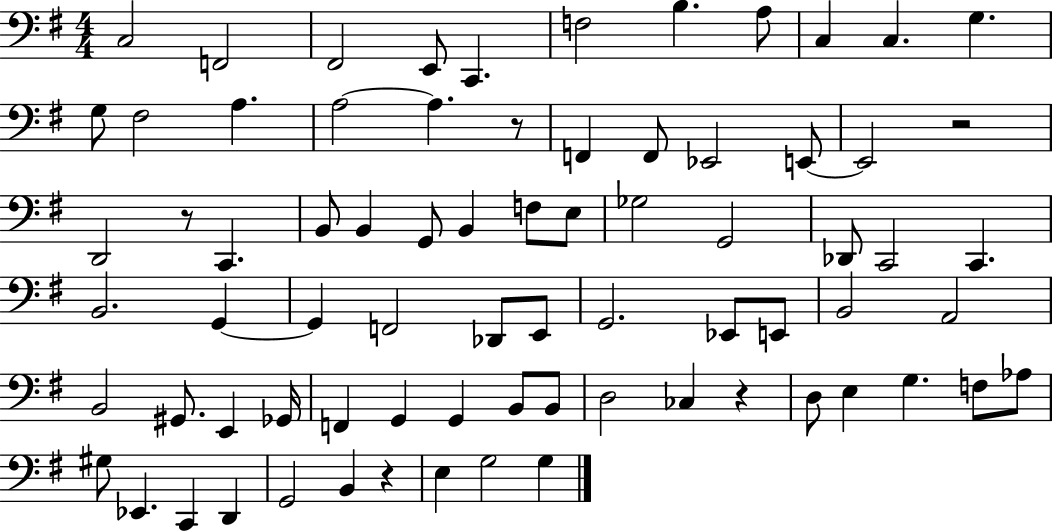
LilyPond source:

{
  \clef bass
  \numericTimeSignature
  \time 4/4
  \key g \major
  c2 f,2 | fis,2 e,8 c,4. | f2 b4. a8 | c4 c4. g4. | \break g8 fis2 a4. | a2~ a4. r8 | f,4 f,8 ees,2 e,8~ | e,2 r2 | \break d,2 r8 c,4. | b,8 b,4 g,8 b,4 f8 e8 | ges2 g,2 | des,8 c,2 c,4. | \break b,2. g,4~ | g,4 f,2 des,8 e,8 | g,2. ees,8 e,8 | b,2 a,2 | \break b,2 gis,8. e,4 ges,16 | f,4 g,4 g,4 b,8 b,8 | d2 ces4 r4 | d8 e4 g4. f8 aes8 | \break gis8 ees,4. c,4 d,4 | g,2 b,4 r4 | e4 g2 g4 | \bar "|."
}